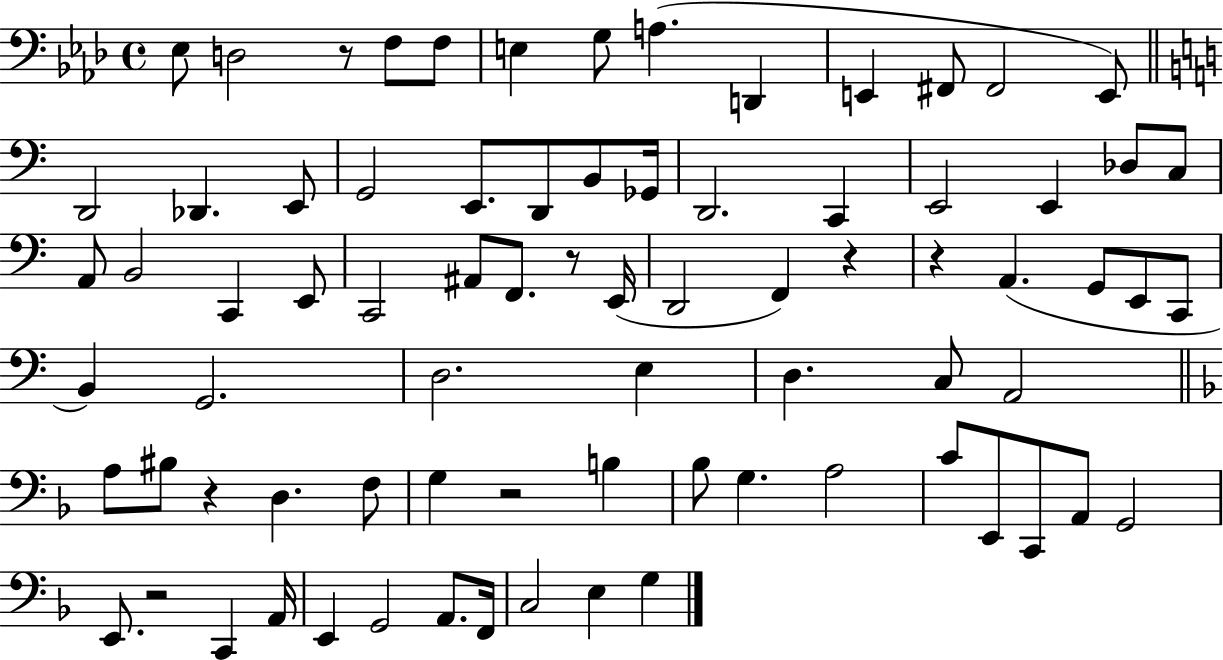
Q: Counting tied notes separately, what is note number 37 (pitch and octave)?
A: A2